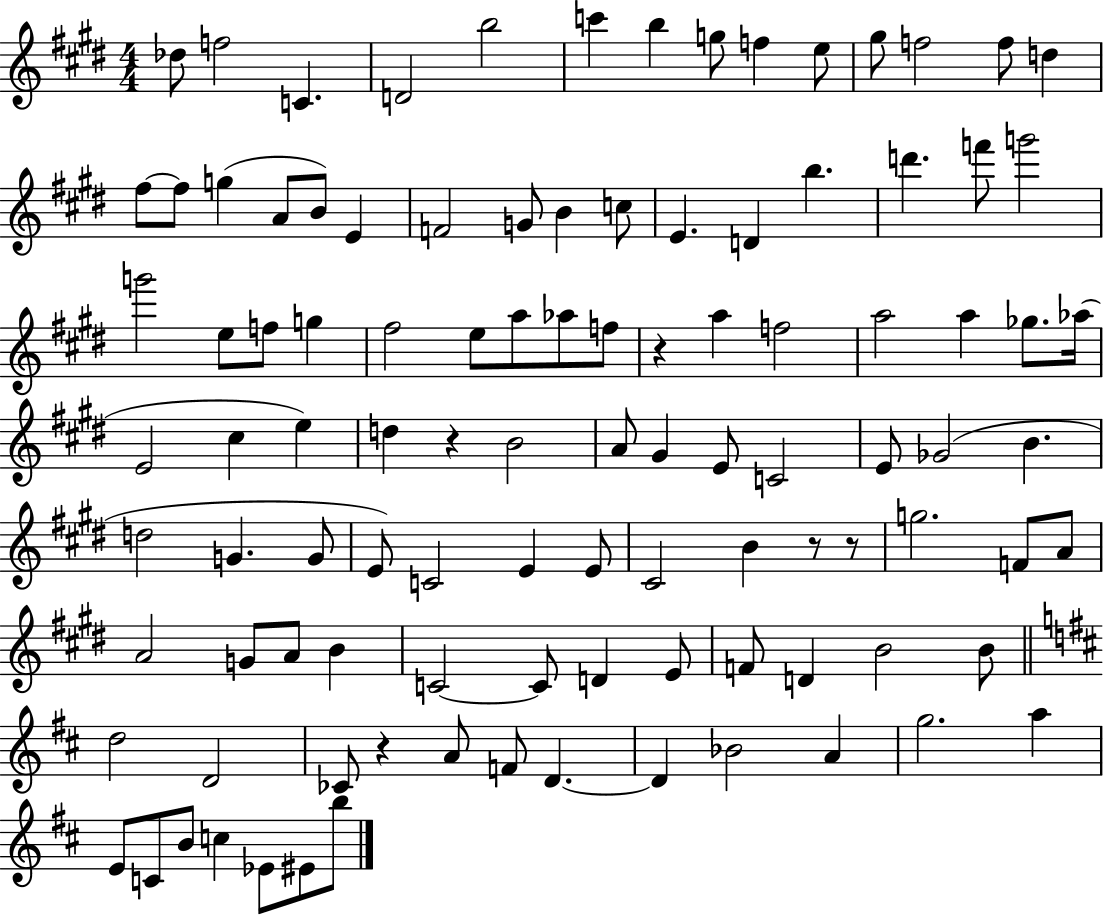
{
  \clef treble
  \numericTimeSignature
  \time 4/4
  \key e \major
  des''8 f''2 c'4. | d'2 b''2 | c'''4 b''4 g''8 f''4 e''8 | gis''8 f''2 f''8 d''4 | \break fis''8~ fis''8 g''4( a'8 b'8) e'4 | f'2 g'8 b'4 c''8 | e'4. d'4 b''4. | d'''4. f'''8 g'''2 | \break g'''2 e''8 f''8 g''4 | fis''2 e''8 a''8 aes''8 f''8 | r4 a''4 f''2 | a''2 a''4 ges''8. aes''16( | \break e'2 cis''4 e''4) | d''4 r4 b'2 | a'8 gis'4 e'8 c'2 | e'8 ges'2( b'4. | \break d''2 g'4. g'8 | e'8) c'2 e'4 e'8 | cis'2 b'4 r8 r8 | g''2. f'8 a'8 | \break a'2 g'8 a'8 b'4 | c'2~ c'8 d'4 e'8 | f'8 d'4 b'2 b'8 | \bar "||" \break \key d \major d''2 d'2 | ces'8 r4 a'8 f'8 d'4.~ | d'4 bes'2 a'4 | g''2. a''4 | \break e'8 c'8 b'8 c''4 ees'8 eis'8 b''8 | \bar "|."
}